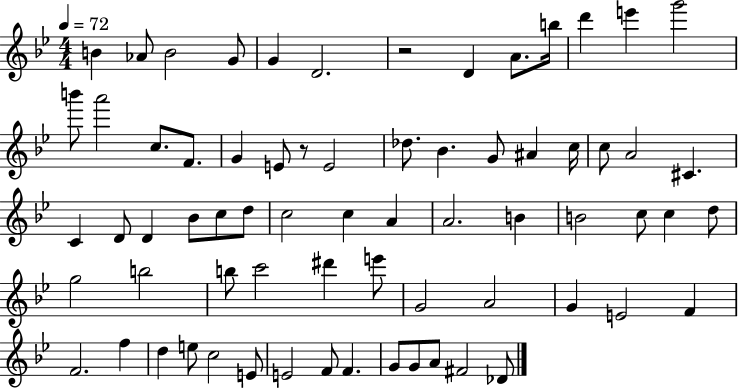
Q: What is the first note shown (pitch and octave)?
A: B4